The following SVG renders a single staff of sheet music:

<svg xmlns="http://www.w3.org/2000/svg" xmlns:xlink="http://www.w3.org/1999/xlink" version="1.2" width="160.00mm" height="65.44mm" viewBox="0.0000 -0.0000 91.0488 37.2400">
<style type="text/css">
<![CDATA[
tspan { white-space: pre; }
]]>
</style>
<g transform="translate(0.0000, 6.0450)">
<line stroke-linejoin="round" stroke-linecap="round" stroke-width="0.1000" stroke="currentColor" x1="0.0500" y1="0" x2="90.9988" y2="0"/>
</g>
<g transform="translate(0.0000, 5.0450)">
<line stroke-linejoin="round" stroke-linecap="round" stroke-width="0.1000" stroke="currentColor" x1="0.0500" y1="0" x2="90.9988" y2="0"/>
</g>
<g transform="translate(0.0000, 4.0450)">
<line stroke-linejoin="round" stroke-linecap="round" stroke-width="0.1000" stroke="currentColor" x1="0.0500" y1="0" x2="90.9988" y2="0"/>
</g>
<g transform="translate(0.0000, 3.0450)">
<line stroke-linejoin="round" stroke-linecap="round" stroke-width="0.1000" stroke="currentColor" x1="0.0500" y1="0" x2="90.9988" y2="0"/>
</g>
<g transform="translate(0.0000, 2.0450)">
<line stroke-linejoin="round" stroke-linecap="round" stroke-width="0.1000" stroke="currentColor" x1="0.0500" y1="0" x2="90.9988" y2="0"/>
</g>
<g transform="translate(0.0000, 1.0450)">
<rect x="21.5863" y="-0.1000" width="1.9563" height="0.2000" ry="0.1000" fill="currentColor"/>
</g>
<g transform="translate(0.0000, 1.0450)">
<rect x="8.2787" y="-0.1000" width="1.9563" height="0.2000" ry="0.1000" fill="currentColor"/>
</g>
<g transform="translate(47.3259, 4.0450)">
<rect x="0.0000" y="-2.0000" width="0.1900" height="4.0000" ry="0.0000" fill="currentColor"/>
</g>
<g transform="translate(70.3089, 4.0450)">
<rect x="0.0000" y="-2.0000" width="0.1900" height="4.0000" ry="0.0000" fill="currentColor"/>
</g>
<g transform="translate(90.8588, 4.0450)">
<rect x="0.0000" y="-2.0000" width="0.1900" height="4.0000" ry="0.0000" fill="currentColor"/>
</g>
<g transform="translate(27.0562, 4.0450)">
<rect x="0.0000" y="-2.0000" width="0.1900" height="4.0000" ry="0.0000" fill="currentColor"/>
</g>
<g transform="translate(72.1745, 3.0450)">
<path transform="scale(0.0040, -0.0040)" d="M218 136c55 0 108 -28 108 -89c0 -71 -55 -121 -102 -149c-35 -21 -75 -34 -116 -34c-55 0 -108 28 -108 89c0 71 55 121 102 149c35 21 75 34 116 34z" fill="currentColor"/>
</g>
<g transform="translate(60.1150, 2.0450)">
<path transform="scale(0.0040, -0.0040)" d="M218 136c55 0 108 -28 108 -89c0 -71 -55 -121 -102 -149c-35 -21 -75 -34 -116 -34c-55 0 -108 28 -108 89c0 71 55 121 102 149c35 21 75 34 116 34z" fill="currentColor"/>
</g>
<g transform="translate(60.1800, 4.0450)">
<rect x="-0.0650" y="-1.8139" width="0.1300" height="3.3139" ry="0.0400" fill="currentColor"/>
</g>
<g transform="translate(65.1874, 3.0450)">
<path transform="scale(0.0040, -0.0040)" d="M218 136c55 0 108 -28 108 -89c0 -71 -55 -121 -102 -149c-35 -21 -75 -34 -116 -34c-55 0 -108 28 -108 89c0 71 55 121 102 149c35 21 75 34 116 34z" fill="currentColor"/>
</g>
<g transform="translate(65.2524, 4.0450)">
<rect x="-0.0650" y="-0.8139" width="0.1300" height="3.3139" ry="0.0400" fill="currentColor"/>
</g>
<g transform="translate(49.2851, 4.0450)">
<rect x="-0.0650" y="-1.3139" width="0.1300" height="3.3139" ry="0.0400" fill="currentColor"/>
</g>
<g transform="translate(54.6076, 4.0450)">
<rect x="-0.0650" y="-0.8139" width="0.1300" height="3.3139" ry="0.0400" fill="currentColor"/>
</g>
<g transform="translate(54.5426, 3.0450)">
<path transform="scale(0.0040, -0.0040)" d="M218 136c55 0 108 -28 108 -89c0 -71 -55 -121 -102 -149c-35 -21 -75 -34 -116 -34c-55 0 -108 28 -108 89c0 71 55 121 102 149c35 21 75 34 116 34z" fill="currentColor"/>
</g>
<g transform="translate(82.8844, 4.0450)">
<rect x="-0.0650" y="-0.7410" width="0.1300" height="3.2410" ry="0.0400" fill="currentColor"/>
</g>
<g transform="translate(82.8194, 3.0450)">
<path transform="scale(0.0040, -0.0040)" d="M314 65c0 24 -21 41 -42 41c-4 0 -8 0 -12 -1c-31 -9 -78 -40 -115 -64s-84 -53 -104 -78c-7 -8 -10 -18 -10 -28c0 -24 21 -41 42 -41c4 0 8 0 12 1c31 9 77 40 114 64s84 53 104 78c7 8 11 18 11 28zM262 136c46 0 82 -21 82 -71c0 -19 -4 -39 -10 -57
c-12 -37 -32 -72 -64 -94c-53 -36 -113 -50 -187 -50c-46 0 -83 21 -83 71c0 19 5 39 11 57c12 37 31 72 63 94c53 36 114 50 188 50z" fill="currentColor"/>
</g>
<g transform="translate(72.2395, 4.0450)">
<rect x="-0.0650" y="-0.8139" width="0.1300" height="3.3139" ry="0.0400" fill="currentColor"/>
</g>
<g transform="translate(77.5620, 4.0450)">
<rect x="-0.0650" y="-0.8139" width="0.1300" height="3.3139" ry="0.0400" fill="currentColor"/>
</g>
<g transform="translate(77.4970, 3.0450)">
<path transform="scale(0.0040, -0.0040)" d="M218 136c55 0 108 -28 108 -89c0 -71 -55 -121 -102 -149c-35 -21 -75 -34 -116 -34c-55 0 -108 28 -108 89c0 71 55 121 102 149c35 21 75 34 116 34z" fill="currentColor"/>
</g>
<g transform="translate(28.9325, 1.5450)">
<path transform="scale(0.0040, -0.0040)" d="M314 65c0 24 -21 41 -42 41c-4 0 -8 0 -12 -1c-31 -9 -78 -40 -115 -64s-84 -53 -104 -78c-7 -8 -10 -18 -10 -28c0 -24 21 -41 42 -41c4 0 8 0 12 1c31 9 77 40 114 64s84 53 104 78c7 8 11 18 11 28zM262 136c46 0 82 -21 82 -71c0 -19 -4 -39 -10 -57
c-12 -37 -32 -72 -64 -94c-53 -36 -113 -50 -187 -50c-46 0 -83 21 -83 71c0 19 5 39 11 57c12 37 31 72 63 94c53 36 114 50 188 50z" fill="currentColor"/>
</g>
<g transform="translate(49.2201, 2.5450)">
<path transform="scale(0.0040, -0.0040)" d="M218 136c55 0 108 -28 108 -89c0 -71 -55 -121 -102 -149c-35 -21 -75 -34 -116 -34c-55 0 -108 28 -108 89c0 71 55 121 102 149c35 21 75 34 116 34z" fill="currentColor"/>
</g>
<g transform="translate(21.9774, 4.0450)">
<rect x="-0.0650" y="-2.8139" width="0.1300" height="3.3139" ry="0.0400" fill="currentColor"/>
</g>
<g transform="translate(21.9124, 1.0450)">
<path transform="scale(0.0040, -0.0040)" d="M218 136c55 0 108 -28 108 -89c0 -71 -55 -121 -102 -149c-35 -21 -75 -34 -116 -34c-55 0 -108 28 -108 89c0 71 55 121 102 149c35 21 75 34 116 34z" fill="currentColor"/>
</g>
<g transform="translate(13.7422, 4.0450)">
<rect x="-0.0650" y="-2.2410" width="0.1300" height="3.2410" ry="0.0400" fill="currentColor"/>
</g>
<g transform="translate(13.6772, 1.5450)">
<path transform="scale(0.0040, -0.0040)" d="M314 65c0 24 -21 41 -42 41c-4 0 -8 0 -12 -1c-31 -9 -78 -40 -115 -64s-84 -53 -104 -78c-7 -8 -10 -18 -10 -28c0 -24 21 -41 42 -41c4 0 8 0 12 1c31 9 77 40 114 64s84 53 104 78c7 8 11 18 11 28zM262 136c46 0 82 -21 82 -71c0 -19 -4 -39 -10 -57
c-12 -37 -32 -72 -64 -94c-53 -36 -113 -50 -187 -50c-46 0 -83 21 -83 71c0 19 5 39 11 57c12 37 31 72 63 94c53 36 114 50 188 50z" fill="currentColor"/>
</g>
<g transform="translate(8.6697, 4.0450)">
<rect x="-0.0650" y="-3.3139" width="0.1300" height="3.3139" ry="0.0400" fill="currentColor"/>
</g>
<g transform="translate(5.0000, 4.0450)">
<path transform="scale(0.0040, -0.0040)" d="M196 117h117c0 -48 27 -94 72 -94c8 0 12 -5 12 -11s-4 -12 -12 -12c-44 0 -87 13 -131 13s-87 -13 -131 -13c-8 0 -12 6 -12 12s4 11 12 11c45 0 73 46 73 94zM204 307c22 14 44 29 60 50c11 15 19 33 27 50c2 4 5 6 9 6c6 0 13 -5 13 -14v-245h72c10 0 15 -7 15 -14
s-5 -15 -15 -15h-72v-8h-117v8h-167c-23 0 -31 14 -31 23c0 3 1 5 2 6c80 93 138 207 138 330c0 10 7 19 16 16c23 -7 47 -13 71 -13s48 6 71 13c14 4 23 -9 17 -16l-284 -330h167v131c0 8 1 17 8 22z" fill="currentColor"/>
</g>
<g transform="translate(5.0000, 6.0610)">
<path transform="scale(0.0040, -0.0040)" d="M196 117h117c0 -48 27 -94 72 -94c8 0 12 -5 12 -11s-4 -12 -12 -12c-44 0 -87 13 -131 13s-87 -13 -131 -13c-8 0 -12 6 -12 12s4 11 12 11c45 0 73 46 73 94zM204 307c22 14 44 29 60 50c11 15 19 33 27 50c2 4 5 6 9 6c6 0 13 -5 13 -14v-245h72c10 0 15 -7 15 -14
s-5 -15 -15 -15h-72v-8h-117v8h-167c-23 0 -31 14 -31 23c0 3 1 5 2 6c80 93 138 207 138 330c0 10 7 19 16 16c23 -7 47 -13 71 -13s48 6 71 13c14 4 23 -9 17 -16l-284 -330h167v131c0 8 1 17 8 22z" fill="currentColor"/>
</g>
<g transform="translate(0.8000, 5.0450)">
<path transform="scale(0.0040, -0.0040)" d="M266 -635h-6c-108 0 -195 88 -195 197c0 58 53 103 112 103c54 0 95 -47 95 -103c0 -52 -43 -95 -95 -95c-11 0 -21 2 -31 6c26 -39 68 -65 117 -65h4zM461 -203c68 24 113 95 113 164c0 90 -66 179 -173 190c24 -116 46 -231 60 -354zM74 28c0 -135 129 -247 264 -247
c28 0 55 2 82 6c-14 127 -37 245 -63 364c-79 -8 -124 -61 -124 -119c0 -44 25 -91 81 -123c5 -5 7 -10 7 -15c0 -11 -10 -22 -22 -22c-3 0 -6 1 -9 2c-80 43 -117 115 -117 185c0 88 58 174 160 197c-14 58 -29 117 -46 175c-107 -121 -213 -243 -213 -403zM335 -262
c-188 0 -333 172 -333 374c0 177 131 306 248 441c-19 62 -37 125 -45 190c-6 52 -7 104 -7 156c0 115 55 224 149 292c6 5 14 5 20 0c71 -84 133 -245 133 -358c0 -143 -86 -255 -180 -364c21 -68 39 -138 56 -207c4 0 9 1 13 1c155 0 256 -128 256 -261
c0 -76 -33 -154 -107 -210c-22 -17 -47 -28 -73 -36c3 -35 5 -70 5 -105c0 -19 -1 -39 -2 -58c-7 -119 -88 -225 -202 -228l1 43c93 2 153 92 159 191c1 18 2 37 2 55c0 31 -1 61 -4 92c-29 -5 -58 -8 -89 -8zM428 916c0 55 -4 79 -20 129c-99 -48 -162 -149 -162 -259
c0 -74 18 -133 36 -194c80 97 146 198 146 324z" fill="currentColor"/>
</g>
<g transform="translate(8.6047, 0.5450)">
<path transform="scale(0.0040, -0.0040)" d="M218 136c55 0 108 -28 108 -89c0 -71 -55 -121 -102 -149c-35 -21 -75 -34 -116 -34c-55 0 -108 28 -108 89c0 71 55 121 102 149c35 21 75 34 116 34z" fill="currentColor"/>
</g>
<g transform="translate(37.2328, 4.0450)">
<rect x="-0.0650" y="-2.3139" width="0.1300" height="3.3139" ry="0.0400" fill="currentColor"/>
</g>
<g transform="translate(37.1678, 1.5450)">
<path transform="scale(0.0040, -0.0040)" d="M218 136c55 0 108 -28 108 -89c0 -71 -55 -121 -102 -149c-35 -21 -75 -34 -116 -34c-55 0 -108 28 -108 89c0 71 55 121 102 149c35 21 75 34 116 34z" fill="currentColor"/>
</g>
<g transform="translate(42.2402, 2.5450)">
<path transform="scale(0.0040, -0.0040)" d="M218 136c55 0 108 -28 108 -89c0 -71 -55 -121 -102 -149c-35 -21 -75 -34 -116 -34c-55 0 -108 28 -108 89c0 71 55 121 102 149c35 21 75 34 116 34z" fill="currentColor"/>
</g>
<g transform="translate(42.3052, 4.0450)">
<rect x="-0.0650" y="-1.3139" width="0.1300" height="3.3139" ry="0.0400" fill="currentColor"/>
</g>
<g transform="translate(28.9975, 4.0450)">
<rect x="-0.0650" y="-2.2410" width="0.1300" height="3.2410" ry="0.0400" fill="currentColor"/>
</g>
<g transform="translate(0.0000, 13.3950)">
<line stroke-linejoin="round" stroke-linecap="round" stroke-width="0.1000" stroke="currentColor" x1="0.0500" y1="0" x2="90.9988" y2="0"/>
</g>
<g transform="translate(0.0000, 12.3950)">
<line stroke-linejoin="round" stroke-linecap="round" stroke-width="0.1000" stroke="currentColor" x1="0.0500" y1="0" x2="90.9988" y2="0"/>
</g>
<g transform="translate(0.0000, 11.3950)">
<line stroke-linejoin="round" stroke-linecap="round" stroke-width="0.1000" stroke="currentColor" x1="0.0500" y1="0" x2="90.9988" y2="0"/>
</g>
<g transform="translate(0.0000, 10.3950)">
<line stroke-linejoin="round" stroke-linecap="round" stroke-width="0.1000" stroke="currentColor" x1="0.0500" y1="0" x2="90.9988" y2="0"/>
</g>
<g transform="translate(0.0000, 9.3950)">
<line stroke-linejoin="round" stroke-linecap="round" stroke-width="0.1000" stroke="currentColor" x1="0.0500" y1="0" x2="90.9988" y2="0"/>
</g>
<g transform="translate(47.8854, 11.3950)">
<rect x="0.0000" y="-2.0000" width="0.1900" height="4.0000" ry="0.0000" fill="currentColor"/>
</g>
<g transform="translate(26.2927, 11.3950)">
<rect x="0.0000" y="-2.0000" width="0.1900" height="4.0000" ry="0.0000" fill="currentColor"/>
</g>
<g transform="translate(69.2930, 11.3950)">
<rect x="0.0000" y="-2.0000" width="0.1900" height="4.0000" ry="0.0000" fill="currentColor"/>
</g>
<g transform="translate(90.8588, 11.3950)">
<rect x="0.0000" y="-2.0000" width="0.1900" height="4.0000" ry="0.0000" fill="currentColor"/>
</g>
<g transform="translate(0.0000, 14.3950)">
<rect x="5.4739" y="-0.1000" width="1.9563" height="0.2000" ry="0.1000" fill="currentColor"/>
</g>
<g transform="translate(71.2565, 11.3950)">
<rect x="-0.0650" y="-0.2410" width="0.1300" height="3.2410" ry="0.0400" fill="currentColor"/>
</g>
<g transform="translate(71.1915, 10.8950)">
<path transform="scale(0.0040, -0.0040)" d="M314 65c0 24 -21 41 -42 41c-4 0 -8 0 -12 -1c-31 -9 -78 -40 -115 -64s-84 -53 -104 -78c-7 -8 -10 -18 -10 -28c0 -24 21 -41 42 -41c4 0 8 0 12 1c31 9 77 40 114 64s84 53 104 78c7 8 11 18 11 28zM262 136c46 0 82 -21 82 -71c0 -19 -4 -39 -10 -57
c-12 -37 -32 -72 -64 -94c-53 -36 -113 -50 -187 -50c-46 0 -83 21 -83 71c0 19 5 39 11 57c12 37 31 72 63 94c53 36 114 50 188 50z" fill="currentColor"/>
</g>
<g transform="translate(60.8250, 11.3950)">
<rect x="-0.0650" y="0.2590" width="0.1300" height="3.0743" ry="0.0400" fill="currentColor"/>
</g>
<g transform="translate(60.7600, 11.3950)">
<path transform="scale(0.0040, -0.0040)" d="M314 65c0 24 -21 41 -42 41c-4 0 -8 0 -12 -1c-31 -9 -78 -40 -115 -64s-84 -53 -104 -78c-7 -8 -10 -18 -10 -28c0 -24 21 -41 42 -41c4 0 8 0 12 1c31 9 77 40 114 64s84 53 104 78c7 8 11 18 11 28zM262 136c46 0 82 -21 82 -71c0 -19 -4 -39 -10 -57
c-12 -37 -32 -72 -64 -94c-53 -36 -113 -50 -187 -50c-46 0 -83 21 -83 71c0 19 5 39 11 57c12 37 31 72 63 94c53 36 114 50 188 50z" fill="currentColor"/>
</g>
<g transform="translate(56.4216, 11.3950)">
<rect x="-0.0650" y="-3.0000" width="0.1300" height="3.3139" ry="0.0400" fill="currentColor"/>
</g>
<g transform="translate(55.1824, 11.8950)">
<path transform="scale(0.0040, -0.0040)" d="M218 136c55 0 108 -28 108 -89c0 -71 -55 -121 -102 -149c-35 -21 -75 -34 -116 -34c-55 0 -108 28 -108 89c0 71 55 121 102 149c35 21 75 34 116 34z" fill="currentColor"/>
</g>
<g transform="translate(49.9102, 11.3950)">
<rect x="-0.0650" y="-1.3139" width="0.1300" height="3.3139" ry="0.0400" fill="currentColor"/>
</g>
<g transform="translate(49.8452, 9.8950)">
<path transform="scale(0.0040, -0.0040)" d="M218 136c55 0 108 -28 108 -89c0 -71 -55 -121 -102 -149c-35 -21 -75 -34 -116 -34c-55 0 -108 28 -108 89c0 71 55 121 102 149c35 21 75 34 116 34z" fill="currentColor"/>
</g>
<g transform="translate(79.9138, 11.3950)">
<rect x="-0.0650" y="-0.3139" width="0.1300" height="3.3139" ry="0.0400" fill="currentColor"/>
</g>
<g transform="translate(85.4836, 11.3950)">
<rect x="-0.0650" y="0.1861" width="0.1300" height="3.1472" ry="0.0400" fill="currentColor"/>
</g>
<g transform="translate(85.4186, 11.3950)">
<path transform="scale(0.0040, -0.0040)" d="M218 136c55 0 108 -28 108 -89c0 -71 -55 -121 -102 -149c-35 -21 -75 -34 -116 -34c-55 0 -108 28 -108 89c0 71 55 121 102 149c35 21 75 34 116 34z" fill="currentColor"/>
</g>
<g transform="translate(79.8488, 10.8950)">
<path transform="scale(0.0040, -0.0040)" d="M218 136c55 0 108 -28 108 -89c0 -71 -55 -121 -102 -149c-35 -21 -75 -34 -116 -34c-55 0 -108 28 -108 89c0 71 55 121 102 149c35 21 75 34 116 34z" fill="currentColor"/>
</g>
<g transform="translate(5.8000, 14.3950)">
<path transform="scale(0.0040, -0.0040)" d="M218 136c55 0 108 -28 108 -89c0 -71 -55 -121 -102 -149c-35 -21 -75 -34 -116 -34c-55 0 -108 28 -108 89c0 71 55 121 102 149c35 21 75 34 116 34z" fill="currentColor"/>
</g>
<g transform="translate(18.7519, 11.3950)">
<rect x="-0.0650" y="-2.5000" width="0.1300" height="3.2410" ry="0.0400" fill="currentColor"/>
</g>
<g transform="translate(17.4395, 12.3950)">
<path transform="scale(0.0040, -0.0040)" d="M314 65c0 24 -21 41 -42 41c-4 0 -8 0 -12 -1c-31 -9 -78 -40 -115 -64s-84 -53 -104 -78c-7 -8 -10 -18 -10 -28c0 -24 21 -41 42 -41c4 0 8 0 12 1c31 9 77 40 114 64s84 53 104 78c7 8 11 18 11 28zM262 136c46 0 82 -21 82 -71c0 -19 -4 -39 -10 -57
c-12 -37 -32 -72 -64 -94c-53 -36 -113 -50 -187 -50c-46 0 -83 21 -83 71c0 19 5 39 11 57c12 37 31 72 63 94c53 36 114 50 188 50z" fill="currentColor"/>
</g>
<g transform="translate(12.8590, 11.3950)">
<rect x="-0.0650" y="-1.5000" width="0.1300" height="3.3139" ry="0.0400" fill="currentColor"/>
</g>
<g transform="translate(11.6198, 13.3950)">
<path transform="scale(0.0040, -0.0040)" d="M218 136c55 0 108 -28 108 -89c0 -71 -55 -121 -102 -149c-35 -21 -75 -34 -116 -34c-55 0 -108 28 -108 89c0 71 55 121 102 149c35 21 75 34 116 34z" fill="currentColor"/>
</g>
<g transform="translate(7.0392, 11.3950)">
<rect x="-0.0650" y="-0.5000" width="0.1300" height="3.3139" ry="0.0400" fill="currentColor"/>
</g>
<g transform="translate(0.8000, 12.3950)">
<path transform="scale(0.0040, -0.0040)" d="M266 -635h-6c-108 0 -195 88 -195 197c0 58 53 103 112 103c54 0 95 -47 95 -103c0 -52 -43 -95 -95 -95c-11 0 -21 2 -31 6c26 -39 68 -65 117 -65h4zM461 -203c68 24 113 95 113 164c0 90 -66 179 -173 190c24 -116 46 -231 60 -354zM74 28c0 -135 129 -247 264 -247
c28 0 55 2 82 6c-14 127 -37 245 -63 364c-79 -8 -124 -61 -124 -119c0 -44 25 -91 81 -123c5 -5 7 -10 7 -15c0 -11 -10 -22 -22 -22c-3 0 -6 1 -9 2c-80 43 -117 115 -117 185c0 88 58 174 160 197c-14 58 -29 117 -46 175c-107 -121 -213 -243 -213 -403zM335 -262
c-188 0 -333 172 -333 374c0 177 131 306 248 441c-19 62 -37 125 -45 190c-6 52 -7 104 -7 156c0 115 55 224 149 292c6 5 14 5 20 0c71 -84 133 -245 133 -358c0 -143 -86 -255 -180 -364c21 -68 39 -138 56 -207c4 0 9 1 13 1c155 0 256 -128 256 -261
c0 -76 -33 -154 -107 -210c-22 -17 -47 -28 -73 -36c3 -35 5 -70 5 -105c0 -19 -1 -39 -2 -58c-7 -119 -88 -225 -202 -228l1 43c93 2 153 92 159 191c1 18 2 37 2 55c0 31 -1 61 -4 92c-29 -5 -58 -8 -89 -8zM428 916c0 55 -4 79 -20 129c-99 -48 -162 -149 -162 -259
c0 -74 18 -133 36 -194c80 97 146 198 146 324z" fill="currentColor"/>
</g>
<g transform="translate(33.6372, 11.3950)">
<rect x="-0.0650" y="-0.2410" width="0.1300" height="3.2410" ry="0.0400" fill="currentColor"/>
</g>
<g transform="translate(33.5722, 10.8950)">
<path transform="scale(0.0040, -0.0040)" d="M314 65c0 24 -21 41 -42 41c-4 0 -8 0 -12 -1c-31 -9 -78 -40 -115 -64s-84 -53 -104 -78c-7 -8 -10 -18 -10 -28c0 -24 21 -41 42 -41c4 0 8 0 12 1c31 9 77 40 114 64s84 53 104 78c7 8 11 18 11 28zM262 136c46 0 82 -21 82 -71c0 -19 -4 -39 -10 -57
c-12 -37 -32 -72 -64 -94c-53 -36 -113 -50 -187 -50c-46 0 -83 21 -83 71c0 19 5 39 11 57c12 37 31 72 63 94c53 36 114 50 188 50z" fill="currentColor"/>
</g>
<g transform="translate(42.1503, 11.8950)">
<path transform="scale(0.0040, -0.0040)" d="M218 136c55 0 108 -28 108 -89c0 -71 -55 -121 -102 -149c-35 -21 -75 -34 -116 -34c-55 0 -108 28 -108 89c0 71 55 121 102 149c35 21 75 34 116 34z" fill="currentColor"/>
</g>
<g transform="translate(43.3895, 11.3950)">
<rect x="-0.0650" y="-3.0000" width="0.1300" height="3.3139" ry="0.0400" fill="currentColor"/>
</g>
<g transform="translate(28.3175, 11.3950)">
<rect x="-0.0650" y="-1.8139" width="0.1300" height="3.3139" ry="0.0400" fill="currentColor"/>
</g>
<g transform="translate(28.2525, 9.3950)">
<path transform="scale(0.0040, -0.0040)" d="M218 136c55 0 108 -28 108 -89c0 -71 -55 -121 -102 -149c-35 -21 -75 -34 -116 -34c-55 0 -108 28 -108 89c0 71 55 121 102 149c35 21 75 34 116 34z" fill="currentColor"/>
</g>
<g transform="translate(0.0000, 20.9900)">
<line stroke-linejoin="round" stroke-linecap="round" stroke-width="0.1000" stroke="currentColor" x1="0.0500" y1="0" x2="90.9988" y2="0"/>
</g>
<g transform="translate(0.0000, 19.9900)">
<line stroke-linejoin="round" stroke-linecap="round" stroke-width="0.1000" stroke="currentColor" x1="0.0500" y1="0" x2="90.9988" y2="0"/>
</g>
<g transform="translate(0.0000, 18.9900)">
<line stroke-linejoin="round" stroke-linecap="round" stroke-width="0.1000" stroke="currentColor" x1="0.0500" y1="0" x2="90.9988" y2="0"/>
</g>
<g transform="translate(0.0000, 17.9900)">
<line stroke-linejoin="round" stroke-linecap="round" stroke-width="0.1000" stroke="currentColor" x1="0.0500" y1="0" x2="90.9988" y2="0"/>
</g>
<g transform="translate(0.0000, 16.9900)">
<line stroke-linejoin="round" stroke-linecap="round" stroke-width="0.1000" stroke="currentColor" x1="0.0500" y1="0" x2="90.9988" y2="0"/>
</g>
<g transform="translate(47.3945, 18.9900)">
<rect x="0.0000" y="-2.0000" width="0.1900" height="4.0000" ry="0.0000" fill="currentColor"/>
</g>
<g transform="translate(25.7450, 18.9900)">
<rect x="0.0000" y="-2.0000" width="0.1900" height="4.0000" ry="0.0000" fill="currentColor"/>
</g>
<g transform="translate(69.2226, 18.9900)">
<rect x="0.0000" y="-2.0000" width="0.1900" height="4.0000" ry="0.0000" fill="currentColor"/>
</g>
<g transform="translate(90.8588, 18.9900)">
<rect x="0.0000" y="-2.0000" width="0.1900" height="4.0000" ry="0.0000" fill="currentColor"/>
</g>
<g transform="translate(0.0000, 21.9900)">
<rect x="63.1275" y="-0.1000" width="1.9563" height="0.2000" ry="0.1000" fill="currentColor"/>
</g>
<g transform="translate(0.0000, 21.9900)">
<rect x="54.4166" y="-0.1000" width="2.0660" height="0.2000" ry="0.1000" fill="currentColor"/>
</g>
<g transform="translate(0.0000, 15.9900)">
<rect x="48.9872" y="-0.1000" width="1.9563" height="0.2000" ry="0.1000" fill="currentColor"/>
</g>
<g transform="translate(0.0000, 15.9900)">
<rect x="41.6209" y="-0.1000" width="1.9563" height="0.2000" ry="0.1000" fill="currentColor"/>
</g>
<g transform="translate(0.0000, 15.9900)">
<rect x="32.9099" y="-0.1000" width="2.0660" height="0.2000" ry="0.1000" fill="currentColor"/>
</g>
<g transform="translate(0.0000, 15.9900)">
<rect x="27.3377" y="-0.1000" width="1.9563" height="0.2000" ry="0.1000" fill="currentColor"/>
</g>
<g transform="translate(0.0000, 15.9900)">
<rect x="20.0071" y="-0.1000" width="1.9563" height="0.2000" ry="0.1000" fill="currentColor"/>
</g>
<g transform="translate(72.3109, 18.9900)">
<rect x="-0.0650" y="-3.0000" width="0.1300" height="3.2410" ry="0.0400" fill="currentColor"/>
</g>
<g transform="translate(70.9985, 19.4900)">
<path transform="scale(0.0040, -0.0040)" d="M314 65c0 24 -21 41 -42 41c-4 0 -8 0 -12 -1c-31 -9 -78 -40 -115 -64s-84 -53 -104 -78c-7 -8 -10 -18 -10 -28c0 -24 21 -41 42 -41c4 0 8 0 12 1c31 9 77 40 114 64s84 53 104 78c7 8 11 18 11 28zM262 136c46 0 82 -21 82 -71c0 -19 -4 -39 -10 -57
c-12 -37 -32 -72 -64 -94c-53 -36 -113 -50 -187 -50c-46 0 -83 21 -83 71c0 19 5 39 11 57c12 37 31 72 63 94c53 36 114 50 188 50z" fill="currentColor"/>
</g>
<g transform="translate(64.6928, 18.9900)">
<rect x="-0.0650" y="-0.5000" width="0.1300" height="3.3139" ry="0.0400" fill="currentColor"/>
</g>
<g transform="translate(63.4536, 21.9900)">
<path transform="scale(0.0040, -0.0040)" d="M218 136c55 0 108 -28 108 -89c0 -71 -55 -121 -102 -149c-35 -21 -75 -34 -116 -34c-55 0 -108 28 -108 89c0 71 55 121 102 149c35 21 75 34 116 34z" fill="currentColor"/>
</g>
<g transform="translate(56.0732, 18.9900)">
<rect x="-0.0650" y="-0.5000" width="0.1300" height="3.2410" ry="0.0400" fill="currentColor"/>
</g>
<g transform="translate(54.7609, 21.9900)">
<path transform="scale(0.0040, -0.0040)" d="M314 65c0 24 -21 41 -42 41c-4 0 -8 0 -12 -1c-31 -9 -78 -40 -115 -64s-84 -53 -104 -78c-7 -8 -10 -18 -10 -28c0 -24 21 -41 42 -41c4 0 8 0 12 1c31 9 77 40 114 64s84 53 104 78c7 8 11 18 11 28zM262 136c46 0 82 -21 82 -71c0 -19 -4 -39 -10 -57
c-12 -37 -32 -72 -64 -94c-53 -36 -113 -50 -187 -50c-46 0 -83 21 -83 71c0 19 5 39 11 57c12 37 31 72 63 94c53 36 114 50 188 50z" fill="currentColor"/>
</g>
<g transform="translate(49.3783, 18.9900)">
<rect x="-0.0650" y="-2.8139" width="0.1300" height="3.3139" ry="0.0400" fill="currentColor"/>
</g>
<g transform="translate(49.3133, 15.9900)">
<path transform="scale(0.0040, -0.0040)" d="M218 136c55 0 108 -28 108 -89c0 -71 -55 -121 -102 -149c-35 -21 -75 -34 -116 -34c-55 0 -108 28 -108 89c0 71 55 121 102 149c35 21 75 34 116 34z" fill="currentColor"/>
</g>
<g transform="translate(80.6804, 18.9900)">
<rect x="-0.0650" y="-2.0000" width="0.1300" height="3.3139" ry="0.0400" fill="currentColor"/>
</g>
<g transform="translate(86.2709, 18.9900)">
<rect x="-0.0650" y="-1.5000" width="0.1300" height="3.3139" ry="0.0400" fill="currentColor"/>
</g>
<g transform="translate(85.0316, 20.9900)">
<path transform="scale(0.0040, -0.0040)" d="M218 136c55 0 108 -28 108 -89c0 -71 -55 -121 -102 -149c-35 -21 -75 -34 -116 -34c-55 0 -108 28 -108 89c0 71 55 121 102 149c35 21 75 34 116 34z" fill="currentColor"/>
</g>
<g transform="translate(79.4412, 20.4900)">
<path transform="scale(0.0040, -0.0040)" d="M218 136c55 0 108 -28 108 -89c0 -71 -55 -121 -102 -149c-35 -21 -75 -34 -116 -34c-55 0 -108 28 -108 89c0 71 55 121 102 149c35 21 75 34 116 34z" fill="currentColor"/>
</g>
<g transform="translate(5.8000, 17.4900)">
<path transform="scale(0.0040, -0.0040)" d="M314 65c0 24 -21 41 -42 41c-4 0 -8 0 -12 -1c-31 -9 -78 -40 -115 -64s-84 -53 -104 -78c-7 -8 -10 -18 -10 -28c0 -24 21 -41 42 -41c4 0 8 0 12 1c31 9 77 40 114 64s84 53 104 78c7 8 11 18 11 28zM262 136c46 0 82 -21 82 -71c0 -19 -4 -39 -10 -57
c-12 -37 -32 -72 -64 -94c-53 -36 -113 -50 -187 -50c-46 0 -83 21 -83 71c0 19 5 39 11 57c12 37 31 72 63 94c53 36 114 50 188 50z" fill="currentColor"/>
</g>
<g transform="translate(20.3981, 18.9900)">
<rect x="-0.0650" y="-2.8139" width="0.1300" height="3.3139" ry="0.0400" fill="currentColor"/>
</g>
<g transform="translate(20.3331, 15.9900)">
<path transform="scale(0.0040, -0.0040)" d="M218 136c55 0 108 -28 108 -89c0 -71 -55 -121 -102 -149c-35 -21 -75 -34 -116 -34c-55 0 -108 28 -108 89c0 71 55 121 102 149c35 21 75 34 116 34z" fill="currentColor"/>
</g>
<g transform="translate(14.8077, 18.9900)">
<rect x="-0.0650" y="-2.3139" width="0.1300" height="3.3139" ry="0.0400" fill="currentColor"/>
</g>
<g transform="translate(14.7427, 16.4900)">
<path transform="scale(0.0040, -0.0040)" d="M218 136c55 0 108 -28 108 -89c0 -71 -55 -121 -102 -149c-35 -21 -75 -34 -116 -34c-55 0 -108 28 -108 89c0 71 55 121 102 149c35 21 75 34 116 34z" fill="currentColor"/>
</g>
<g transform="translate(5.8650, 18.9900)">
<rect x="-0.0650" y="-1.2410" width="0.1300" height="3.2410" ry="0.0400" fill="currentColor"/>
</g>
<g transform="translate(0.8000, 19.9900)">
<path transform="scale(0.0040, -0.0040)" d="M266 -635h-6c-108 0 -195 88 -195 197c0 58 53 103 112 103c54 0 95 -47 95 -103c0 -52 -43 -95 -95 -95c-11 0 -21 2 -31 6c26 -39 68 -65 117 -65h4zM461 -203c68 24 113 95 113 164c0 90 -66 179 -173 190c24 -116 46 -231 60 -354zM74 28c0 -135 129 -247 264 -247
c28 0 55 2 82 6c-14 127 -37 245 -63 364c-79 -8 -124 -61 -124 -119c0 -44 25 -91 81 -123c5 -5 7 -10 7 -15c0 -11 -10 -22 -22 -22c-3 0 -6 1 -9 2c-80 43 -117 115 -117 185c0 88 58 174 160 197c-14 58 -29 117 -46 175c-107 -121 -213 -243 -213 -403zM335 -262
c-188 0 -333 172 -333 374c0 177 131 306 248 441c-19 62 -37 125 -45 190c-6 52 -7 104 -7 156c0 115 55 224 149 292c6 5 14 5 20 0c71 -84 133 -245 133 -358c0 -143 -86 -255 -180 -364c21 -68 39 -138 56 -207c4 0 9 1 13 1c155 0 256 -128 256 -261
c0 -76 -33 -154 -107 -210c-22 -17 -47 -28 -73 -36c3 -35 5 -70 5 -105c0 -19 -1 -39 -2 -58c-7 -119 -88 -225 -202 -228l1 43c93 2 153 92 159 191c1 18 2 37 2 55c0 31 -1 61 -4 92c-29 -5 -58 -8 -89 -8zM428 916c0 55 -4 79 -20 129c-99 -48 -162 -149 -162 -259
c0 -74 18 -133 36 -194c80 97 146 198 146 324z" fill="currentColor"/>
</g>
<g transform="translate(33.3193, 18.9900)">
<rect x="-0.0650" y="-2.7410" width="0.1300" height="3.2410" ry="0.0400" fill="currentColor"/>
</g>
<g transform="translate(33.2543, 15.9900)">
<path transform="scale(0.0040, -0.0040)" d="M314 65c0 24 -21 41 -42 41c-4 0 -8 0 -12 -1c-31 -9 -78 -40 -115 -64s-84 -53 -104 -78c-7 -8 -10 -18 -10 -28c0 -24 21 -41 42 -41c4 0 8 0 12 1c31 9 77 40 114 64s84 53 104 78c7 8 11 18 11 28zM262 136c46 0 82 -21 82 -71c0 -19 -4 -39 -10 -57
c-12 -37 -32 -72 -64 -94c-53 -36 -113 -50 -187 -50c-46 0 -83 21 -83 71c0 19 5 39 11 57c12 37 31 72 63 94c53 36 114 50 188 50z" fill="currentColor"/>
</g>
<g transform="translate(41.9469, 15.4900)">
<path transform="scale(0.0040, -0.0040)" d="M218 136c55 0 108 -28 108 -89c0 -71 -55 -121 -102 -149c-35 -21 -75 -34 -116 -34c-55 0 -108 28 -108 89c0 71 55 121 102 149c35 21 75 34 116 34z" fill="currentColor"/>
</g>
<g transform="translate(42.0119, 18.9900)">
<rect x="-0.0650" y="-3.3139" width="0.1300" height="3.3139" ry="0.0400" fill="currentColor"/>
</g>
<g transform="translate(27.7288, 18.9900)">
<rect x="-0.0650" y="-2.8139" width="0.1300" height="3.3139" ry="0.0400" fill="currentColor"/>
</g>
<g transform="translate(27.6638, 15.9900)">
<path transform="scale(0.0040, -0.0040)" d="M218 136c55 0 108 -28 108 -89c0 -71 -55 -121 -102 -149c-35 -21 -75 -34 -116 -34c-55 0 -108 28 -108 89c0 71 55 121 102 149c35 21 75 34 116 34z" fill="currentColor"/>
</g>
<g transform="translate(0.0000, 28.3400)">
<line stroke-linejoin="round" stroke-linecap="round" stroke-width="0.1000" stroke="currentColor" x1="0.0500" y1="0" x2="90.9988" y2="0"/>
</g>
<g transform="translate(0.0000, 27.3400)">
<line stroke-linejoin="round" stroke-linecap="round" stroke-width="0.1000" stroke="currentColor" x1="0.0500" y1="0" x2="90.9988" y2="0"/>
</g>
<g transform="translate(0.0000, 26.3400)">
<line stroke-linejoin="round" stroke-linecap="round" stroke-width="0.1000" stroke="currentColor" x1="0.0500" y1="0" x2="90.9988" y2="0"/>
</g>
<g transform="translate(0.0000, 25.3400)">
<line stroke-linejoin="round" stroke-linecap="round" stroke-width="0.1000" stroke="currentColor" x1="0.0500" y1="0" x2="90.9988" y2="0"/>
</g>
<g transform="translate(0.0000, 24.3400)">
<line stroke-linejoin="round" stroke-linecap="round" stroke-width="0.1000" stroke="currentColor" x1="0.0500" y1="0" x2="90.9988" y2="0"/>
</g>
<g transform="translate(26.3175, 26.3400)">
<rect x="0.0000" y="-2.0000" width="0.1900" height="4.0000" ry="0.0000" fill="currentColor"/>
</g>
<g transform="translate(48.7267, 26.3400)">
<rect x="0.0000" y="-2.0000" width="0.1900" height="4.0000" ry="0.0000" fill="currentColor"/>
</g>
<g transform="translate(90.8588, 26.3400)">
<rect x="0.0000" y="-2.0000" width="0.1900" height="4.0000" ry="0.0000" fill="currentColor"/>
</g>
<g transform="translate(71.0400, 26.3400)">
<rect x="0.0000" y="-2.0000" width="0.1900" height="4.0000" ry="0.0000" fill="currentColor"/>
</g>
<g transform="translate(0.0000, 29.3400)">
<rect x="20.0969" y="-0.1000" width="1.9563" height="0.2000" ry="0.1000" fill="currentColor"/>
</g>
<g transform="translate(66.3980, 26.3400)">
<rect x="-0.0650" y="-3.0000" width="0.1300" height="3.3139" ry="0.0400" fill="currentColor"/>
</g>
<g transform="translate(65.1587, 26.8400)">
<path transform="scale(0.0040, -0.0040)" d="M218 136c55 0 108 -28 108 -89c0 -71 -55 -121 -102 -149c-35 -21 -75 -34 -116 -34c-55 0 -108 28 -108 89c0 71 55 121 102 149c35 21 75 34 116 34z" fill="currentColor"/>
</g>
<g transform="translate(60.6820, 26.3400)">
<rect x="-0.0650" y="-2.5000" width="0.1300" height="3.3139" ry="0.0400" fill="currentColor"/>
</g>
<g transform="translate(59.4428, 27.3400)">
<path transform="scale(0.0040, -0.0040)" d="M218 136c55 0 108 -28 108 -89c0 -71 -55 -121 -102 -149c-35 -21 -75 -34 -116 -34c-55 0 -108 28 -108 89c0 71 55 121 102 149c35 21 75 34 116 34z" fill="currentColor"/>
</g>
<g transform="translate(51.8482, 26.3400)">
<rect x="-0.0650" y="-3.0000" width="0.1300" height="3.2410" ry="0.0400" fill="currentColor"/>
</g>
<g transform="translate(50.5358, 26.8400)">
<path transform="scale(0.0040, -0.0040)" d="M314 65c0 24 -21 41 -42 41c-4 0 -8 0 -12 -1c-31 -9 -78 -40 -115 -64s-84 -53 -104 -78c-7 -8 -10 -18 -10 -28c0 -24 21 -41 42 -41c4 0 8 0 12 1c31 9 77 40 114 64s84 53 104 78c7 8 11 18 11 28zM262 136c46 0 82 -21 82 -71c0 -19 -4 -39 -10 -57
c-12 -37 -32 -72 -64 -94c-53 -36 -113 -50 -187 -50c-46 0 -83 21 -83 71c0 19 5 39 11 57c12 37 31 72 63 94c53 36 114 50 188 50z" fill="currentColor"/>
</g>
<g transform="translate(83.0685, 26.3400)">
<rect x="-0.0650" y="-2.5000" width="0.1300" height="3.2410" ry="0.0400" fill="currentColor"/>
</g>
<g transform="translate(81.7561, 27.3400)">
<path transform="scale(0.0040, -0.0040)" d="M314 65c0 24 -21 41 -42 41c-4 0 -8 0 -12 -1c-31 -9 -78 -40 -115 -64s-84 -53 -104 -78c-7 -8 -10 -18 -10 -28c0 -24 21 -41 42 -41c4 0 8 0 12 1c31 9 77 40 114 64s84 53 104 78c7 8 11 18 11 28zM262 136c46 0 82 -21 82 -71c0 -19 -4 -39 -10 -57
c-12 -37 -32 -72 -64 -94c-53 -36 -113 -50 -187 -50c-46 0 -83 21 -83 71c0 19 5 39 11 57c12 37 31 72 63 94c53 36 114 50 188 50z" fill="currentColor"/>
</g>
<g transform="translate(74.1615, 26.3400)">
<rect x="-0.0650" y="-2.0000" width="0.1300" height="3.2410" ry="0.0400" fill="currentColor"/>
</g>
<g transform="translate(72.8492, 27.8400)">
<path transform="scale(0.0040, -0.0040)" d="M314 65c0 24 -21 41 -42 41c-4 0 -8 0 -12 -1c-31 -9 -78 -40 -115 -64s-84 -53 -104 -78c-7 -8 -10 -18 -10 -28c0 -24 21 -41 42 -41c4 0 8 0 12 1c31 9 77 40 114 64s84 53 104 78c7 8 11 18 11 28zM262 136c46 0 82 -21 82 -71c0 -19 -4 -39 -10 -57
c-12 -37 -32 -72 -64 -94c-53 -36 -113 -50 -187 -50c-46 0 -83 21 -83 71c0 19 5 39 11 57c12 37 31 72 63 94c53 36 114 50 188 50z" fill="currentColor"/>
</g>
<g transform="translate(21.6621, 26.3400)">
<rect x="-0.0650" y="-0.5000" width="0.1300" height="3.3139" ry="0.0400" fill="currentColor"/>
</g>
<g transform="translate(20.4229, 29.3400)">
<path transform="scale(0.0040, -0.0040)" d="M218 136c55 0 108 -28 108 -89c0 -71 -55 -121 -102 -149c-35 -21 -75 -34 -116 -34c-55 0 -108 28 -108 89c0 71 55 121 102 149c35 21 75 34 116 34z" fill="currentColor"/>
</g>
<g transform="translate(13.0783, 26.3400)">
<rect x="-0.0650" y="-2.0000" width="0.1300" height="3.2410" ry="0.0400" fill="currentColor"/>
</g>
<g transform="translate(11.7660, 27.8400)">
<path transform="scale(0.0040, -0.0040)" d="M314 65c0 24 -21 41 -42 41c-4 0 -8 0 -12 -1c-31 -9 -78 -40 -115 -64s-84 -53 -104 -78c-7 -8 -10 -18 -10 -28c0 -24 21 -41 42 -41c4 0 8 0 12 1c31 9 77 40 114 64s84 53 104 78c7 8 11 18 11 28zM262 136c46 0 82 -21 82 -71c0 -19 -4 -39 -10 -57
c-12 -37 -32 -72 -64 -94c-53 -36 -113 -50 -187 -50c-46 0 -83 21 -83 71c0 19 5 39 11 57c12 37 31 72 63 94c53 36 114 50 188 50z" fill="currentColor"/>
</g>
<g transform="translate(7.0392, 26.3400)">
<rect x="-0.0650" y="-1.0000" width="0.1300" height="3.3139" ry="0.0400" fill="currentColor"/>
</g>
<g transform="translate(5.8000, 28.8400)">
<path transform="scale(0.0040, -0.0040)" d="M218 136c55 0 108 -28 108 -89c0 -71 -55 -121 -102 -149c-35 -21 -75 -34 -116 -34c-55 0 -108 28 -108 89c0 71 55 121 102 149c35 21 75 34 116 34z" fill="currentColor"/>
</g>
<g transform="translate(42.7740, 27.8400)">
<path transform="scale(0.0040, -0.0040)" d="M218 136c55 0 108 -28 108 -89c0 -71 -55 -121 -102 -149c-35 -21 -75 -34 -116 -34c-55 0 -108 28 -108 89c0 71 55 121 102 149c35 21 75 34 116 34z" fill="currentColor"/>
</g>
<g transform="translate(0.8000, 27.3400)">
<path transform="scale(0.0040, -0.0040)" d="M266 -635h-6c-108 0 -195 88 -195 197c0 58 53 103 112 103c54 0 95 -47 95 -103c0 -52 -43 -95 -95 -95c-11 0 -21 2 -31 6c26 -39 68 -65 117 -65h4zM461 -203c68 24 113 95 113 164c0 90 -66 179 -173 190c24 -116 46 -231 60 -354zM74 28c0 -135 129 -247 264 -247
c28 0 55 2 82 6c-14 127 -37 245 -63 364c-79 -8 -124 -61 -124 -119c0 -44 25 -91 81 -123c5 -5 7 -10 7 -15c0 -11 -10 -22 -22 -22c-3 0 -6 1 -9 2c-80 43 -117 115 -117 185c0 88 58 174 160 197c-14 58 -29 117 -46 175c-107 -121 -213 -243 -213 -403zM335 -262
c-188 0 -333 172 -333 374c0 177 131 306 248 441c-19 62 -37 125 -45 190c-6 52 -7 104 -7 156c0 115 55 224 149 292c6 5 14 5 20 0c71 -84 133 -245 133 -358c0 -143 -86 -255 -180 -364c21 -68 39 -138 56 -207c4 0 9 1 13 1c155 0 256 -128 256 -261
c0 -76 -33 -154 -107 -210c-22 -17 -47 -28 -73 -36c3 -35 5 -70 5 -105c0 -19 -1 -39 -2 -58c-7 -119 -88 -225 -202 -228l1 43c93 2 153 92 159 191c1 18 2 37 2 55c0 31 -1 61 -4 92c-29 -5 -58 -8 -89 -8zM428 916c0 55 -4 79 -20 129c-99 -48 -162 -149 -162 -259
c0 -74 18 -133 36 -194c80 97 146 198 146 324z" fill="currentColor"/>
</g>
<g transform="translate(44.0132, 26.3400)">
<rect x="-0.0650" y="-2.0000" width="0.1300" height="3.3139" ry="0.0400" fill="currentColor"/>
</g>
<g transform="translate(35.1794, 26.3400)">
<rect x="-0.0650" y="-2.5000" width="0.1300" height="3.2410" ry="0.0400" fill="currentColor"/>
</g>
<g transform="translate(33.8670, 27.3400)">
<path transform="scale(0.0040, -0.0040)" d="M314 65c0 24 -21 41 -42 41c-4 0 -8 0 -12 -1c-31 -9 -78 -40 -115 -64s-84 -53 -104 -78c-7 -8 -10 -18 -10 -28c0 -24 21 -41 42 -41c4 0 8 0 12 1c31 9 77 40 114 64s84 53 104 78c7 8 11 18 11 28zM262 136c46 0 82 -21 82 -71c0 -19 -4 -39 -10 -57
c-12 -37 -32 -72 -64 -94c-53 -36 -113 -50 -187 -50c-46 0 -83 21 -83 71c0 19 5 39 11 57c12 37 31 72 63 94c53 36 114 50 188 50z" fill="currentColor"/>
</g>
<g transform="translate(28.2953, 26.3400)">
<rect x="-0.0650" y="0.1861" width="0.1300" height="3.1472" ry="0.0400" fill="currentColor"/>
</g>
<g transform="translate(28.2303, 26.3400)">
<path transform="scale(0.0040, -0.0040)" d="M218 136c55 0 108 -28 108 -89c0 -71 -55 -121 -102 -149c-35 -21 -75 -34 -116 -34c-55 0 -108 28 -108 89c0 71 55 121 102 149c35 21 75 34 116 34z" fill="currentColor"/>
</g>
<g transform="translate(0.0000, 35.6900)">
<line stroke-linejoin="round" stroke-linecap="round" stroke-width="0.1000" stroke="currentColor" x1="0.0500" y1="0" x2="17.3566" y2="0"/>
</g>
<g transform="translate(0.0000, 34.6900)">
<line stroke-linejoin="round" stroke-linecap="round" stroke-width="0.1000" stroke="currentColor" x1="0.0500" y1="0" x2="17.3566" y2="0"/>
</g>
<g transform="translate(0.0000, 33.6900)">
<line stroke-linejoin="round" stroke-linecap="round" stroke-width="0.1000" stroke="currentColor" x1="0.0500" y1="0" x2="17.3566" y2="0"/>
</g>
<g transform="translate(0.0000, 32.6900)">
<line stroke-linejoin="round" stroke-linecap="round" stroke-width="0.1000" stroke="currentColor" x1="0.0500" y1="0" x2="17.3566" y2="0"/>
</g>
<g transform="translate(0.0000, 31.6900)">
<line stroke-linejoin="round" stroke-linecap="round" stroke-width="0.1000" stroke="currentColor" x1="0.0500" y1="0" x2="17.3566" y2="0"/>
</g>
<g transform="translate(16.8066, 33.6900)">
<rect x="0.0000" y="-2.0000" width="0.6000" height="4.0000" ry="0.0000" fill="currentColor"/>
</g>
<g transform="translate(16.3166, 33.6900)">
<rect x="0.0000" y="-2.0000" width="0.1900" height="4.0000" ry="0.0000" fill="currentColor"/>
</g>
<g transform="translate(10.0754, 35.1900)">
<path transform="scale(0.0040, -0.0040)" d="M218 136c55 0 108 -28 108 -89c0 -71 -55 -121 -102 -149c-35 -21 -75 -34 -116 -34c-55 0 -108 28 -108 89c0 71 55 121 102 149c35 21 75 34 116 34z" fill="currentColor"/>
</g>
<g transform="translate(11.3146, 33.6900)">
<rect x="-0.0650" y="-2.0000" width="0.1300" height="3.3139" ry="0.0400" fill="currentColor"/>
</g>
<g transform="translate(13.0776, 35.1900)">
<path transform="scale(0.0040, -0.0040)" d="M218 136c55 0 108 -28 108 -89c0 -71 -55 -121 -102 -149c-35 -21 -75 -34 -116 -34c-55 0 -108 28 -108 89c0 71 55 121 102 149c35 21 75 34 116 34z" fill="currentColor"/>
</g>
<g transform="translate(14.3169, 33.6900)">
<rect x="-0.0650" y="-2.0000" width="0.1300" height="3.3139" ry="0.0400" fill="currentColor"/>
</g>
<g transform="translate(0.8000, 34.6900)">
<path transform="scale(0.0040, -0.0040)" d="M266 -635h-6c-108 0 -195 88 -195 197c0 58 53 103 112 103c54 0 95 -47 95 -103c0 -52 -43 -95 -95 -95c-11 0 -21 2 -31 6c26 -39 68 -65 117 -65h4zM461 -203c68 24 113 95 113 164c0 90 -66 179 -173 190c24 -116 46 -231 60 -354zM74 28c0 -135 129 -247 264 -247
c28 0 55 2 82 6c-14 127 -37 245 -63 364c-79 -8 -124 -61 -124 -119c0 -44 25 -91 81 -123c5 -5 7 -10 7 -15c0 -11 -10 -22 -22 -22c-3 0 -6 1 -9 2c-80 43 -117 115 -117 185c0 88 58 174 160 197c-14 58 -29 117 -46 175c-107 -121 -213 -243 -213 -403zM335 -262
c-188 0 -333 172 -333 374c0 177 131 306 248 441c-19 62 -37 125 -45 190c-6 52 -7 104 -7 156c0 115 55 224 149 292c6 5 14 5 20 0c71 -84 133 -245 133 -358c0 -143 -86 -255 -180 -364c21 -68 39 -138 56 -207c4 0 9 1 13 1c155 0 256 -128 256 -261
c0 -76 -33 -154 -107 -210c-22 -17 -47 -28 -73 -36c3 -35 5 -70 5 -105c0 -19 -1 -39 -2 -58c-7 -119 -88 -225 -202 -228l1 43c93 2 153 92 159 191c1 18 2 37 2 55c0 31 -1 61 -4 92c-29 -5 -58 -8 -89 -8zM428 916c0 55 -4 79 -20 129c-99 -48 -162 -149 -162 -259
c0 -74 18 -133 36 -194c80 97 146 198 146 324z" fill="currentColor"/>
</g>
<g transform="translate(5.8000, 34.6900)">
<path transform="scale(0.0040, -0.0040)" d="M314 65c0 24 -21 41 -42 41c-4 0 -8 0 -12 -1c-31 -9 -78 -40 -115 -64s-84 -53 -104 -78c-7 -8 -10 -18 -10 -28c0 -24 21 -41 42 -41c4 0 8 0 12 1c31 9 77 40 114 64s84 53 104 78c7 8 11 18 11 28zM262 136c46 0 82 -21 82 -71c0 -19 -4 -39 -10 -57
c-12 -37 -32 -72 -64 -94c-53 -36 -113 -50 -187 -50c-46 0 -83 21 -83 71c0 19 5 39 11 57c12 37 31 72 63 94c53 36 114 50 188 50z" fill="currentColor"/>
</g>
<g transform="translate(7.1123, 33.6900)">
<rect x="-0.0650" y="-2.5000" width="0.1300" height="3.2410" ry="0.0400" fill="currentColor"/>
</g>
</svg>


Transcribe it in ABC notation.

X:1
T:
M:4/4
L:1/8
K:C
b2 g4 a2 | g4 g2 e2 | e2 d2 f2 d2 | d2 d2 d4 |
C2 E2 G4 | f2 c4 A2 | e2 A2 B4 | c4 c2 B2 |
e4 g2 a2 | a2 a4 b2 | a2 C4 C2 | A4 F2 E2 |
D2 F4 C2 | B2 G4 F2 | A4 G2 A2 | F4 G4 |
G4 F2 F2 |]